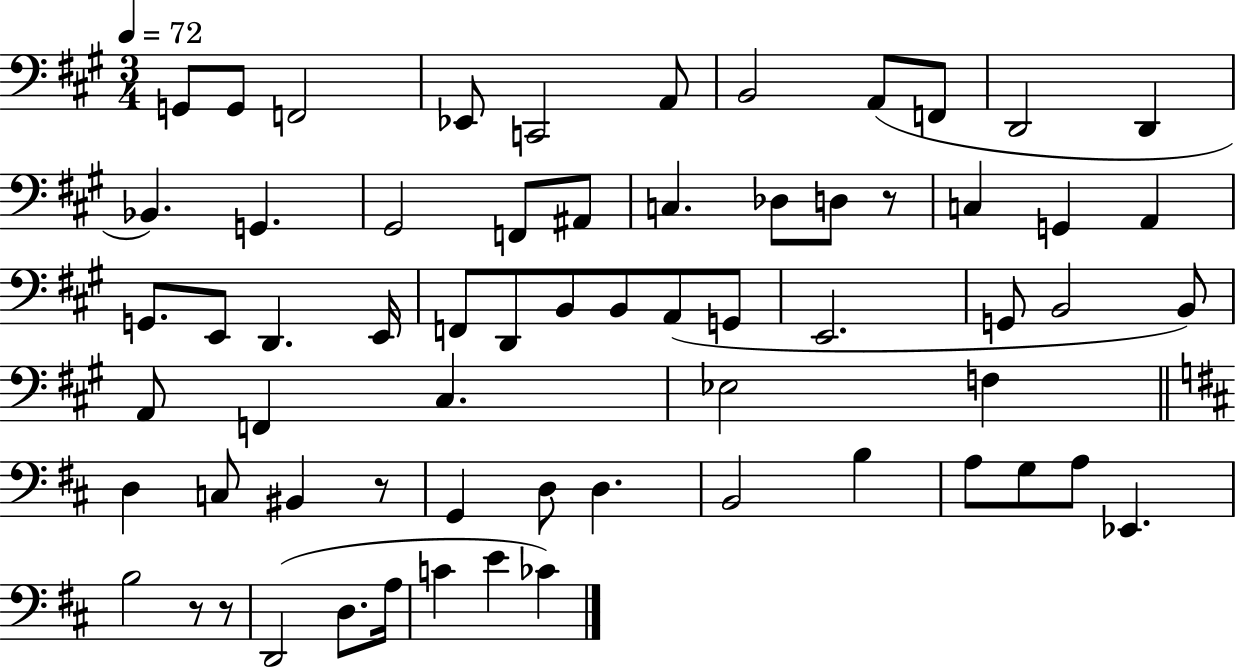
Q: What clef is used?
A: bass